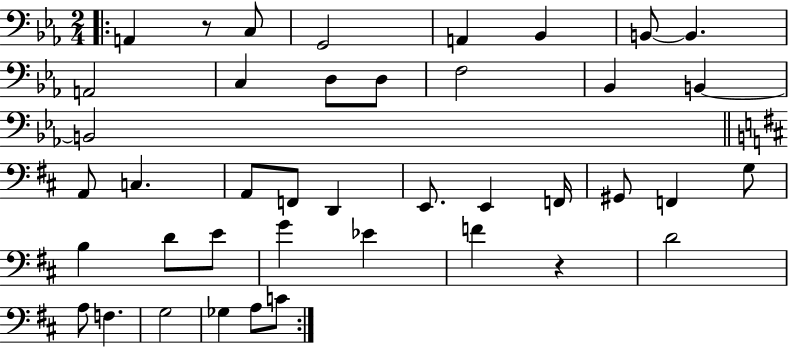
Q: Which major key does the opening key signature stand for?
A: Eb major